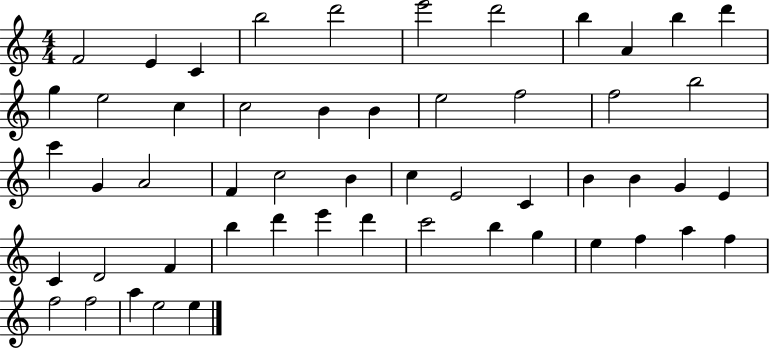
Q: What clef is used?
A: treble